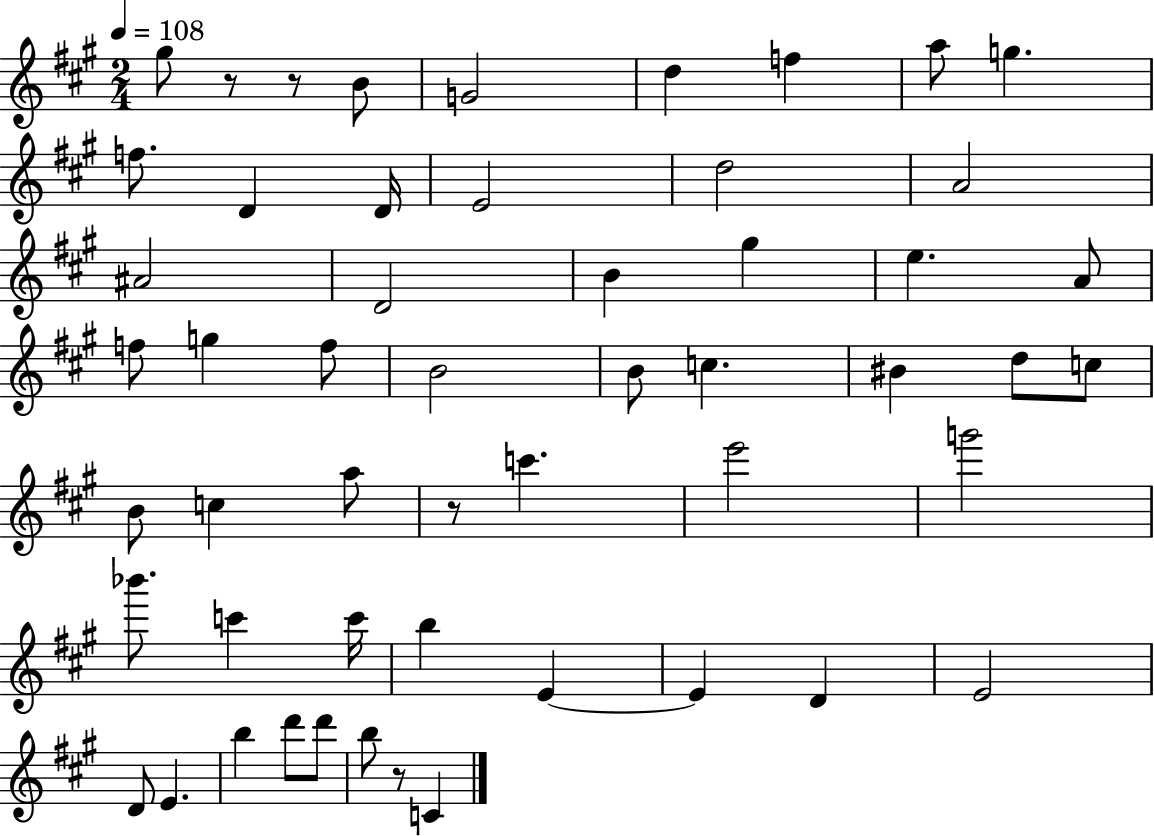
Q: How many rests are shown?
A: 4